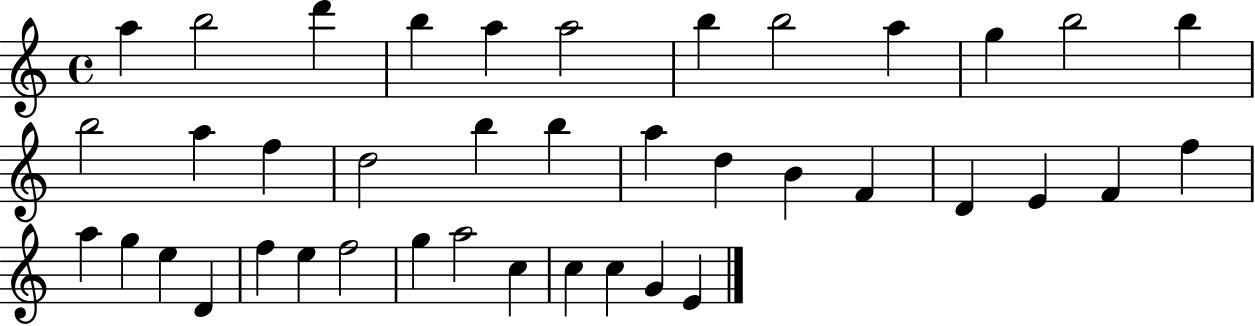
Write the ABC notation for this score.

X:1
T:
M:C
L:1/8
K:C
a2 b4 d'2 | b2 a2 a4 | b2 b4 a2 | g2 b4 b2 |
b4 a2 f2 | d4 b2 b2 | a2 d2 B2 F2 | D2 E2 F2 f2 |
a2 g2 e2 D2 | f2 e2 f4 | g2 a4 c2 | c2 c2 G2 E2 |]